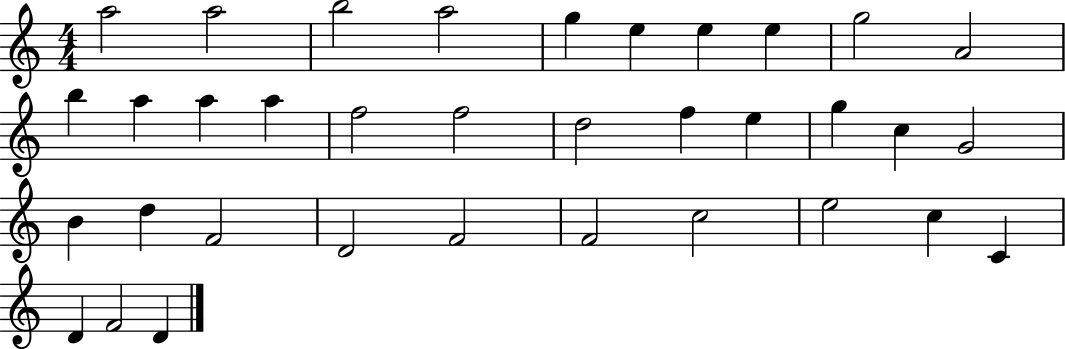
X:1
T:
M:4/4
L:1/8
K:C
a4 a4 | b4 a4 | g2 e2 e2 e2 | g4 A4 |
b2 a2 a2 a2 | f4 f4 | d4 f2 e2 | g2 c2 G4 |
B2 d2 F4 | D4 F4 | F4 c4 | e4 c2 C2 |
D2 F4 D2 |]